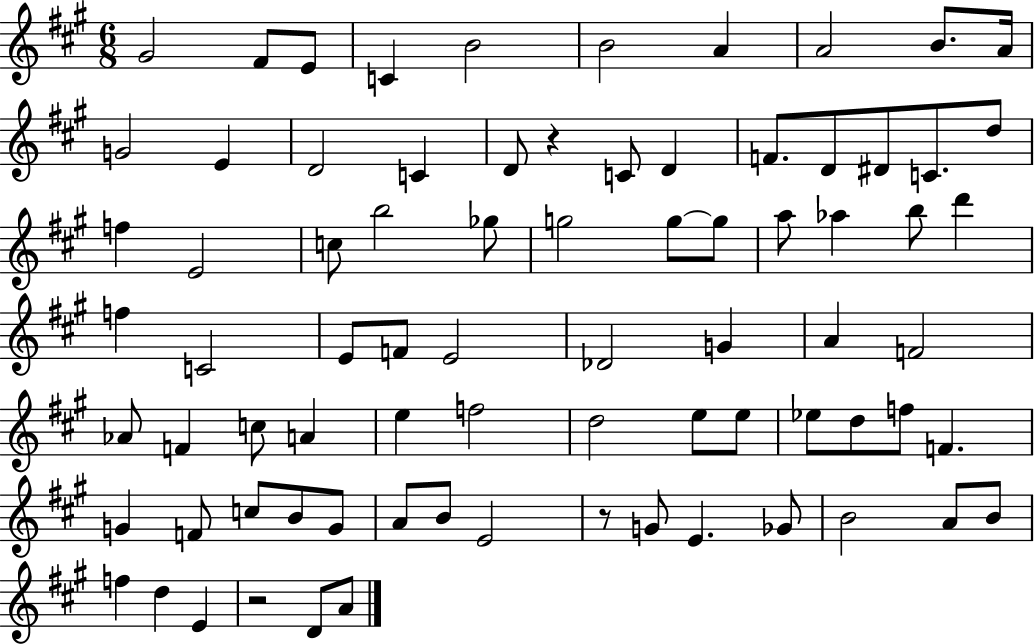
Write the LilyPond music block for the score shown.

{
  \clef treble
  \numericTimeSignature
  \time 6/8
  \key a \major
  gis'2 fis'8 e'8 | c'4 b'2 | b'2 a'4 | a'2 b'8. a'16 | \break g'2 e'4 | d'2 c'4 | d'8 r4 c'8 d'4 | f'8. d'8 dis'8 c'8. d''8 | \break f''4 e'2 | c''8 b''2 ges''8 | g''2 g''8~ g''8 | a''8 aes''4 b''8 d'''4 | \break f''4 c'2 | e'8 f'8 e'2 | des'2 g'4 | a'4 f'2 | \break aes'8 f'4 c''8 a'4 | e''4 f''2 | d''2 e''8 e''8 | ees''8 d''8 f''8 f'4. | \break g'4 f'8 c''8 b'8 g'8 | a'8 b'8 e'2 | r8 g'8 e'4. ges'8 | b'2 a'8 b'8 | \break f''4 d''4 e'4 | r2 d'8 a'8 | \bar "|."
}